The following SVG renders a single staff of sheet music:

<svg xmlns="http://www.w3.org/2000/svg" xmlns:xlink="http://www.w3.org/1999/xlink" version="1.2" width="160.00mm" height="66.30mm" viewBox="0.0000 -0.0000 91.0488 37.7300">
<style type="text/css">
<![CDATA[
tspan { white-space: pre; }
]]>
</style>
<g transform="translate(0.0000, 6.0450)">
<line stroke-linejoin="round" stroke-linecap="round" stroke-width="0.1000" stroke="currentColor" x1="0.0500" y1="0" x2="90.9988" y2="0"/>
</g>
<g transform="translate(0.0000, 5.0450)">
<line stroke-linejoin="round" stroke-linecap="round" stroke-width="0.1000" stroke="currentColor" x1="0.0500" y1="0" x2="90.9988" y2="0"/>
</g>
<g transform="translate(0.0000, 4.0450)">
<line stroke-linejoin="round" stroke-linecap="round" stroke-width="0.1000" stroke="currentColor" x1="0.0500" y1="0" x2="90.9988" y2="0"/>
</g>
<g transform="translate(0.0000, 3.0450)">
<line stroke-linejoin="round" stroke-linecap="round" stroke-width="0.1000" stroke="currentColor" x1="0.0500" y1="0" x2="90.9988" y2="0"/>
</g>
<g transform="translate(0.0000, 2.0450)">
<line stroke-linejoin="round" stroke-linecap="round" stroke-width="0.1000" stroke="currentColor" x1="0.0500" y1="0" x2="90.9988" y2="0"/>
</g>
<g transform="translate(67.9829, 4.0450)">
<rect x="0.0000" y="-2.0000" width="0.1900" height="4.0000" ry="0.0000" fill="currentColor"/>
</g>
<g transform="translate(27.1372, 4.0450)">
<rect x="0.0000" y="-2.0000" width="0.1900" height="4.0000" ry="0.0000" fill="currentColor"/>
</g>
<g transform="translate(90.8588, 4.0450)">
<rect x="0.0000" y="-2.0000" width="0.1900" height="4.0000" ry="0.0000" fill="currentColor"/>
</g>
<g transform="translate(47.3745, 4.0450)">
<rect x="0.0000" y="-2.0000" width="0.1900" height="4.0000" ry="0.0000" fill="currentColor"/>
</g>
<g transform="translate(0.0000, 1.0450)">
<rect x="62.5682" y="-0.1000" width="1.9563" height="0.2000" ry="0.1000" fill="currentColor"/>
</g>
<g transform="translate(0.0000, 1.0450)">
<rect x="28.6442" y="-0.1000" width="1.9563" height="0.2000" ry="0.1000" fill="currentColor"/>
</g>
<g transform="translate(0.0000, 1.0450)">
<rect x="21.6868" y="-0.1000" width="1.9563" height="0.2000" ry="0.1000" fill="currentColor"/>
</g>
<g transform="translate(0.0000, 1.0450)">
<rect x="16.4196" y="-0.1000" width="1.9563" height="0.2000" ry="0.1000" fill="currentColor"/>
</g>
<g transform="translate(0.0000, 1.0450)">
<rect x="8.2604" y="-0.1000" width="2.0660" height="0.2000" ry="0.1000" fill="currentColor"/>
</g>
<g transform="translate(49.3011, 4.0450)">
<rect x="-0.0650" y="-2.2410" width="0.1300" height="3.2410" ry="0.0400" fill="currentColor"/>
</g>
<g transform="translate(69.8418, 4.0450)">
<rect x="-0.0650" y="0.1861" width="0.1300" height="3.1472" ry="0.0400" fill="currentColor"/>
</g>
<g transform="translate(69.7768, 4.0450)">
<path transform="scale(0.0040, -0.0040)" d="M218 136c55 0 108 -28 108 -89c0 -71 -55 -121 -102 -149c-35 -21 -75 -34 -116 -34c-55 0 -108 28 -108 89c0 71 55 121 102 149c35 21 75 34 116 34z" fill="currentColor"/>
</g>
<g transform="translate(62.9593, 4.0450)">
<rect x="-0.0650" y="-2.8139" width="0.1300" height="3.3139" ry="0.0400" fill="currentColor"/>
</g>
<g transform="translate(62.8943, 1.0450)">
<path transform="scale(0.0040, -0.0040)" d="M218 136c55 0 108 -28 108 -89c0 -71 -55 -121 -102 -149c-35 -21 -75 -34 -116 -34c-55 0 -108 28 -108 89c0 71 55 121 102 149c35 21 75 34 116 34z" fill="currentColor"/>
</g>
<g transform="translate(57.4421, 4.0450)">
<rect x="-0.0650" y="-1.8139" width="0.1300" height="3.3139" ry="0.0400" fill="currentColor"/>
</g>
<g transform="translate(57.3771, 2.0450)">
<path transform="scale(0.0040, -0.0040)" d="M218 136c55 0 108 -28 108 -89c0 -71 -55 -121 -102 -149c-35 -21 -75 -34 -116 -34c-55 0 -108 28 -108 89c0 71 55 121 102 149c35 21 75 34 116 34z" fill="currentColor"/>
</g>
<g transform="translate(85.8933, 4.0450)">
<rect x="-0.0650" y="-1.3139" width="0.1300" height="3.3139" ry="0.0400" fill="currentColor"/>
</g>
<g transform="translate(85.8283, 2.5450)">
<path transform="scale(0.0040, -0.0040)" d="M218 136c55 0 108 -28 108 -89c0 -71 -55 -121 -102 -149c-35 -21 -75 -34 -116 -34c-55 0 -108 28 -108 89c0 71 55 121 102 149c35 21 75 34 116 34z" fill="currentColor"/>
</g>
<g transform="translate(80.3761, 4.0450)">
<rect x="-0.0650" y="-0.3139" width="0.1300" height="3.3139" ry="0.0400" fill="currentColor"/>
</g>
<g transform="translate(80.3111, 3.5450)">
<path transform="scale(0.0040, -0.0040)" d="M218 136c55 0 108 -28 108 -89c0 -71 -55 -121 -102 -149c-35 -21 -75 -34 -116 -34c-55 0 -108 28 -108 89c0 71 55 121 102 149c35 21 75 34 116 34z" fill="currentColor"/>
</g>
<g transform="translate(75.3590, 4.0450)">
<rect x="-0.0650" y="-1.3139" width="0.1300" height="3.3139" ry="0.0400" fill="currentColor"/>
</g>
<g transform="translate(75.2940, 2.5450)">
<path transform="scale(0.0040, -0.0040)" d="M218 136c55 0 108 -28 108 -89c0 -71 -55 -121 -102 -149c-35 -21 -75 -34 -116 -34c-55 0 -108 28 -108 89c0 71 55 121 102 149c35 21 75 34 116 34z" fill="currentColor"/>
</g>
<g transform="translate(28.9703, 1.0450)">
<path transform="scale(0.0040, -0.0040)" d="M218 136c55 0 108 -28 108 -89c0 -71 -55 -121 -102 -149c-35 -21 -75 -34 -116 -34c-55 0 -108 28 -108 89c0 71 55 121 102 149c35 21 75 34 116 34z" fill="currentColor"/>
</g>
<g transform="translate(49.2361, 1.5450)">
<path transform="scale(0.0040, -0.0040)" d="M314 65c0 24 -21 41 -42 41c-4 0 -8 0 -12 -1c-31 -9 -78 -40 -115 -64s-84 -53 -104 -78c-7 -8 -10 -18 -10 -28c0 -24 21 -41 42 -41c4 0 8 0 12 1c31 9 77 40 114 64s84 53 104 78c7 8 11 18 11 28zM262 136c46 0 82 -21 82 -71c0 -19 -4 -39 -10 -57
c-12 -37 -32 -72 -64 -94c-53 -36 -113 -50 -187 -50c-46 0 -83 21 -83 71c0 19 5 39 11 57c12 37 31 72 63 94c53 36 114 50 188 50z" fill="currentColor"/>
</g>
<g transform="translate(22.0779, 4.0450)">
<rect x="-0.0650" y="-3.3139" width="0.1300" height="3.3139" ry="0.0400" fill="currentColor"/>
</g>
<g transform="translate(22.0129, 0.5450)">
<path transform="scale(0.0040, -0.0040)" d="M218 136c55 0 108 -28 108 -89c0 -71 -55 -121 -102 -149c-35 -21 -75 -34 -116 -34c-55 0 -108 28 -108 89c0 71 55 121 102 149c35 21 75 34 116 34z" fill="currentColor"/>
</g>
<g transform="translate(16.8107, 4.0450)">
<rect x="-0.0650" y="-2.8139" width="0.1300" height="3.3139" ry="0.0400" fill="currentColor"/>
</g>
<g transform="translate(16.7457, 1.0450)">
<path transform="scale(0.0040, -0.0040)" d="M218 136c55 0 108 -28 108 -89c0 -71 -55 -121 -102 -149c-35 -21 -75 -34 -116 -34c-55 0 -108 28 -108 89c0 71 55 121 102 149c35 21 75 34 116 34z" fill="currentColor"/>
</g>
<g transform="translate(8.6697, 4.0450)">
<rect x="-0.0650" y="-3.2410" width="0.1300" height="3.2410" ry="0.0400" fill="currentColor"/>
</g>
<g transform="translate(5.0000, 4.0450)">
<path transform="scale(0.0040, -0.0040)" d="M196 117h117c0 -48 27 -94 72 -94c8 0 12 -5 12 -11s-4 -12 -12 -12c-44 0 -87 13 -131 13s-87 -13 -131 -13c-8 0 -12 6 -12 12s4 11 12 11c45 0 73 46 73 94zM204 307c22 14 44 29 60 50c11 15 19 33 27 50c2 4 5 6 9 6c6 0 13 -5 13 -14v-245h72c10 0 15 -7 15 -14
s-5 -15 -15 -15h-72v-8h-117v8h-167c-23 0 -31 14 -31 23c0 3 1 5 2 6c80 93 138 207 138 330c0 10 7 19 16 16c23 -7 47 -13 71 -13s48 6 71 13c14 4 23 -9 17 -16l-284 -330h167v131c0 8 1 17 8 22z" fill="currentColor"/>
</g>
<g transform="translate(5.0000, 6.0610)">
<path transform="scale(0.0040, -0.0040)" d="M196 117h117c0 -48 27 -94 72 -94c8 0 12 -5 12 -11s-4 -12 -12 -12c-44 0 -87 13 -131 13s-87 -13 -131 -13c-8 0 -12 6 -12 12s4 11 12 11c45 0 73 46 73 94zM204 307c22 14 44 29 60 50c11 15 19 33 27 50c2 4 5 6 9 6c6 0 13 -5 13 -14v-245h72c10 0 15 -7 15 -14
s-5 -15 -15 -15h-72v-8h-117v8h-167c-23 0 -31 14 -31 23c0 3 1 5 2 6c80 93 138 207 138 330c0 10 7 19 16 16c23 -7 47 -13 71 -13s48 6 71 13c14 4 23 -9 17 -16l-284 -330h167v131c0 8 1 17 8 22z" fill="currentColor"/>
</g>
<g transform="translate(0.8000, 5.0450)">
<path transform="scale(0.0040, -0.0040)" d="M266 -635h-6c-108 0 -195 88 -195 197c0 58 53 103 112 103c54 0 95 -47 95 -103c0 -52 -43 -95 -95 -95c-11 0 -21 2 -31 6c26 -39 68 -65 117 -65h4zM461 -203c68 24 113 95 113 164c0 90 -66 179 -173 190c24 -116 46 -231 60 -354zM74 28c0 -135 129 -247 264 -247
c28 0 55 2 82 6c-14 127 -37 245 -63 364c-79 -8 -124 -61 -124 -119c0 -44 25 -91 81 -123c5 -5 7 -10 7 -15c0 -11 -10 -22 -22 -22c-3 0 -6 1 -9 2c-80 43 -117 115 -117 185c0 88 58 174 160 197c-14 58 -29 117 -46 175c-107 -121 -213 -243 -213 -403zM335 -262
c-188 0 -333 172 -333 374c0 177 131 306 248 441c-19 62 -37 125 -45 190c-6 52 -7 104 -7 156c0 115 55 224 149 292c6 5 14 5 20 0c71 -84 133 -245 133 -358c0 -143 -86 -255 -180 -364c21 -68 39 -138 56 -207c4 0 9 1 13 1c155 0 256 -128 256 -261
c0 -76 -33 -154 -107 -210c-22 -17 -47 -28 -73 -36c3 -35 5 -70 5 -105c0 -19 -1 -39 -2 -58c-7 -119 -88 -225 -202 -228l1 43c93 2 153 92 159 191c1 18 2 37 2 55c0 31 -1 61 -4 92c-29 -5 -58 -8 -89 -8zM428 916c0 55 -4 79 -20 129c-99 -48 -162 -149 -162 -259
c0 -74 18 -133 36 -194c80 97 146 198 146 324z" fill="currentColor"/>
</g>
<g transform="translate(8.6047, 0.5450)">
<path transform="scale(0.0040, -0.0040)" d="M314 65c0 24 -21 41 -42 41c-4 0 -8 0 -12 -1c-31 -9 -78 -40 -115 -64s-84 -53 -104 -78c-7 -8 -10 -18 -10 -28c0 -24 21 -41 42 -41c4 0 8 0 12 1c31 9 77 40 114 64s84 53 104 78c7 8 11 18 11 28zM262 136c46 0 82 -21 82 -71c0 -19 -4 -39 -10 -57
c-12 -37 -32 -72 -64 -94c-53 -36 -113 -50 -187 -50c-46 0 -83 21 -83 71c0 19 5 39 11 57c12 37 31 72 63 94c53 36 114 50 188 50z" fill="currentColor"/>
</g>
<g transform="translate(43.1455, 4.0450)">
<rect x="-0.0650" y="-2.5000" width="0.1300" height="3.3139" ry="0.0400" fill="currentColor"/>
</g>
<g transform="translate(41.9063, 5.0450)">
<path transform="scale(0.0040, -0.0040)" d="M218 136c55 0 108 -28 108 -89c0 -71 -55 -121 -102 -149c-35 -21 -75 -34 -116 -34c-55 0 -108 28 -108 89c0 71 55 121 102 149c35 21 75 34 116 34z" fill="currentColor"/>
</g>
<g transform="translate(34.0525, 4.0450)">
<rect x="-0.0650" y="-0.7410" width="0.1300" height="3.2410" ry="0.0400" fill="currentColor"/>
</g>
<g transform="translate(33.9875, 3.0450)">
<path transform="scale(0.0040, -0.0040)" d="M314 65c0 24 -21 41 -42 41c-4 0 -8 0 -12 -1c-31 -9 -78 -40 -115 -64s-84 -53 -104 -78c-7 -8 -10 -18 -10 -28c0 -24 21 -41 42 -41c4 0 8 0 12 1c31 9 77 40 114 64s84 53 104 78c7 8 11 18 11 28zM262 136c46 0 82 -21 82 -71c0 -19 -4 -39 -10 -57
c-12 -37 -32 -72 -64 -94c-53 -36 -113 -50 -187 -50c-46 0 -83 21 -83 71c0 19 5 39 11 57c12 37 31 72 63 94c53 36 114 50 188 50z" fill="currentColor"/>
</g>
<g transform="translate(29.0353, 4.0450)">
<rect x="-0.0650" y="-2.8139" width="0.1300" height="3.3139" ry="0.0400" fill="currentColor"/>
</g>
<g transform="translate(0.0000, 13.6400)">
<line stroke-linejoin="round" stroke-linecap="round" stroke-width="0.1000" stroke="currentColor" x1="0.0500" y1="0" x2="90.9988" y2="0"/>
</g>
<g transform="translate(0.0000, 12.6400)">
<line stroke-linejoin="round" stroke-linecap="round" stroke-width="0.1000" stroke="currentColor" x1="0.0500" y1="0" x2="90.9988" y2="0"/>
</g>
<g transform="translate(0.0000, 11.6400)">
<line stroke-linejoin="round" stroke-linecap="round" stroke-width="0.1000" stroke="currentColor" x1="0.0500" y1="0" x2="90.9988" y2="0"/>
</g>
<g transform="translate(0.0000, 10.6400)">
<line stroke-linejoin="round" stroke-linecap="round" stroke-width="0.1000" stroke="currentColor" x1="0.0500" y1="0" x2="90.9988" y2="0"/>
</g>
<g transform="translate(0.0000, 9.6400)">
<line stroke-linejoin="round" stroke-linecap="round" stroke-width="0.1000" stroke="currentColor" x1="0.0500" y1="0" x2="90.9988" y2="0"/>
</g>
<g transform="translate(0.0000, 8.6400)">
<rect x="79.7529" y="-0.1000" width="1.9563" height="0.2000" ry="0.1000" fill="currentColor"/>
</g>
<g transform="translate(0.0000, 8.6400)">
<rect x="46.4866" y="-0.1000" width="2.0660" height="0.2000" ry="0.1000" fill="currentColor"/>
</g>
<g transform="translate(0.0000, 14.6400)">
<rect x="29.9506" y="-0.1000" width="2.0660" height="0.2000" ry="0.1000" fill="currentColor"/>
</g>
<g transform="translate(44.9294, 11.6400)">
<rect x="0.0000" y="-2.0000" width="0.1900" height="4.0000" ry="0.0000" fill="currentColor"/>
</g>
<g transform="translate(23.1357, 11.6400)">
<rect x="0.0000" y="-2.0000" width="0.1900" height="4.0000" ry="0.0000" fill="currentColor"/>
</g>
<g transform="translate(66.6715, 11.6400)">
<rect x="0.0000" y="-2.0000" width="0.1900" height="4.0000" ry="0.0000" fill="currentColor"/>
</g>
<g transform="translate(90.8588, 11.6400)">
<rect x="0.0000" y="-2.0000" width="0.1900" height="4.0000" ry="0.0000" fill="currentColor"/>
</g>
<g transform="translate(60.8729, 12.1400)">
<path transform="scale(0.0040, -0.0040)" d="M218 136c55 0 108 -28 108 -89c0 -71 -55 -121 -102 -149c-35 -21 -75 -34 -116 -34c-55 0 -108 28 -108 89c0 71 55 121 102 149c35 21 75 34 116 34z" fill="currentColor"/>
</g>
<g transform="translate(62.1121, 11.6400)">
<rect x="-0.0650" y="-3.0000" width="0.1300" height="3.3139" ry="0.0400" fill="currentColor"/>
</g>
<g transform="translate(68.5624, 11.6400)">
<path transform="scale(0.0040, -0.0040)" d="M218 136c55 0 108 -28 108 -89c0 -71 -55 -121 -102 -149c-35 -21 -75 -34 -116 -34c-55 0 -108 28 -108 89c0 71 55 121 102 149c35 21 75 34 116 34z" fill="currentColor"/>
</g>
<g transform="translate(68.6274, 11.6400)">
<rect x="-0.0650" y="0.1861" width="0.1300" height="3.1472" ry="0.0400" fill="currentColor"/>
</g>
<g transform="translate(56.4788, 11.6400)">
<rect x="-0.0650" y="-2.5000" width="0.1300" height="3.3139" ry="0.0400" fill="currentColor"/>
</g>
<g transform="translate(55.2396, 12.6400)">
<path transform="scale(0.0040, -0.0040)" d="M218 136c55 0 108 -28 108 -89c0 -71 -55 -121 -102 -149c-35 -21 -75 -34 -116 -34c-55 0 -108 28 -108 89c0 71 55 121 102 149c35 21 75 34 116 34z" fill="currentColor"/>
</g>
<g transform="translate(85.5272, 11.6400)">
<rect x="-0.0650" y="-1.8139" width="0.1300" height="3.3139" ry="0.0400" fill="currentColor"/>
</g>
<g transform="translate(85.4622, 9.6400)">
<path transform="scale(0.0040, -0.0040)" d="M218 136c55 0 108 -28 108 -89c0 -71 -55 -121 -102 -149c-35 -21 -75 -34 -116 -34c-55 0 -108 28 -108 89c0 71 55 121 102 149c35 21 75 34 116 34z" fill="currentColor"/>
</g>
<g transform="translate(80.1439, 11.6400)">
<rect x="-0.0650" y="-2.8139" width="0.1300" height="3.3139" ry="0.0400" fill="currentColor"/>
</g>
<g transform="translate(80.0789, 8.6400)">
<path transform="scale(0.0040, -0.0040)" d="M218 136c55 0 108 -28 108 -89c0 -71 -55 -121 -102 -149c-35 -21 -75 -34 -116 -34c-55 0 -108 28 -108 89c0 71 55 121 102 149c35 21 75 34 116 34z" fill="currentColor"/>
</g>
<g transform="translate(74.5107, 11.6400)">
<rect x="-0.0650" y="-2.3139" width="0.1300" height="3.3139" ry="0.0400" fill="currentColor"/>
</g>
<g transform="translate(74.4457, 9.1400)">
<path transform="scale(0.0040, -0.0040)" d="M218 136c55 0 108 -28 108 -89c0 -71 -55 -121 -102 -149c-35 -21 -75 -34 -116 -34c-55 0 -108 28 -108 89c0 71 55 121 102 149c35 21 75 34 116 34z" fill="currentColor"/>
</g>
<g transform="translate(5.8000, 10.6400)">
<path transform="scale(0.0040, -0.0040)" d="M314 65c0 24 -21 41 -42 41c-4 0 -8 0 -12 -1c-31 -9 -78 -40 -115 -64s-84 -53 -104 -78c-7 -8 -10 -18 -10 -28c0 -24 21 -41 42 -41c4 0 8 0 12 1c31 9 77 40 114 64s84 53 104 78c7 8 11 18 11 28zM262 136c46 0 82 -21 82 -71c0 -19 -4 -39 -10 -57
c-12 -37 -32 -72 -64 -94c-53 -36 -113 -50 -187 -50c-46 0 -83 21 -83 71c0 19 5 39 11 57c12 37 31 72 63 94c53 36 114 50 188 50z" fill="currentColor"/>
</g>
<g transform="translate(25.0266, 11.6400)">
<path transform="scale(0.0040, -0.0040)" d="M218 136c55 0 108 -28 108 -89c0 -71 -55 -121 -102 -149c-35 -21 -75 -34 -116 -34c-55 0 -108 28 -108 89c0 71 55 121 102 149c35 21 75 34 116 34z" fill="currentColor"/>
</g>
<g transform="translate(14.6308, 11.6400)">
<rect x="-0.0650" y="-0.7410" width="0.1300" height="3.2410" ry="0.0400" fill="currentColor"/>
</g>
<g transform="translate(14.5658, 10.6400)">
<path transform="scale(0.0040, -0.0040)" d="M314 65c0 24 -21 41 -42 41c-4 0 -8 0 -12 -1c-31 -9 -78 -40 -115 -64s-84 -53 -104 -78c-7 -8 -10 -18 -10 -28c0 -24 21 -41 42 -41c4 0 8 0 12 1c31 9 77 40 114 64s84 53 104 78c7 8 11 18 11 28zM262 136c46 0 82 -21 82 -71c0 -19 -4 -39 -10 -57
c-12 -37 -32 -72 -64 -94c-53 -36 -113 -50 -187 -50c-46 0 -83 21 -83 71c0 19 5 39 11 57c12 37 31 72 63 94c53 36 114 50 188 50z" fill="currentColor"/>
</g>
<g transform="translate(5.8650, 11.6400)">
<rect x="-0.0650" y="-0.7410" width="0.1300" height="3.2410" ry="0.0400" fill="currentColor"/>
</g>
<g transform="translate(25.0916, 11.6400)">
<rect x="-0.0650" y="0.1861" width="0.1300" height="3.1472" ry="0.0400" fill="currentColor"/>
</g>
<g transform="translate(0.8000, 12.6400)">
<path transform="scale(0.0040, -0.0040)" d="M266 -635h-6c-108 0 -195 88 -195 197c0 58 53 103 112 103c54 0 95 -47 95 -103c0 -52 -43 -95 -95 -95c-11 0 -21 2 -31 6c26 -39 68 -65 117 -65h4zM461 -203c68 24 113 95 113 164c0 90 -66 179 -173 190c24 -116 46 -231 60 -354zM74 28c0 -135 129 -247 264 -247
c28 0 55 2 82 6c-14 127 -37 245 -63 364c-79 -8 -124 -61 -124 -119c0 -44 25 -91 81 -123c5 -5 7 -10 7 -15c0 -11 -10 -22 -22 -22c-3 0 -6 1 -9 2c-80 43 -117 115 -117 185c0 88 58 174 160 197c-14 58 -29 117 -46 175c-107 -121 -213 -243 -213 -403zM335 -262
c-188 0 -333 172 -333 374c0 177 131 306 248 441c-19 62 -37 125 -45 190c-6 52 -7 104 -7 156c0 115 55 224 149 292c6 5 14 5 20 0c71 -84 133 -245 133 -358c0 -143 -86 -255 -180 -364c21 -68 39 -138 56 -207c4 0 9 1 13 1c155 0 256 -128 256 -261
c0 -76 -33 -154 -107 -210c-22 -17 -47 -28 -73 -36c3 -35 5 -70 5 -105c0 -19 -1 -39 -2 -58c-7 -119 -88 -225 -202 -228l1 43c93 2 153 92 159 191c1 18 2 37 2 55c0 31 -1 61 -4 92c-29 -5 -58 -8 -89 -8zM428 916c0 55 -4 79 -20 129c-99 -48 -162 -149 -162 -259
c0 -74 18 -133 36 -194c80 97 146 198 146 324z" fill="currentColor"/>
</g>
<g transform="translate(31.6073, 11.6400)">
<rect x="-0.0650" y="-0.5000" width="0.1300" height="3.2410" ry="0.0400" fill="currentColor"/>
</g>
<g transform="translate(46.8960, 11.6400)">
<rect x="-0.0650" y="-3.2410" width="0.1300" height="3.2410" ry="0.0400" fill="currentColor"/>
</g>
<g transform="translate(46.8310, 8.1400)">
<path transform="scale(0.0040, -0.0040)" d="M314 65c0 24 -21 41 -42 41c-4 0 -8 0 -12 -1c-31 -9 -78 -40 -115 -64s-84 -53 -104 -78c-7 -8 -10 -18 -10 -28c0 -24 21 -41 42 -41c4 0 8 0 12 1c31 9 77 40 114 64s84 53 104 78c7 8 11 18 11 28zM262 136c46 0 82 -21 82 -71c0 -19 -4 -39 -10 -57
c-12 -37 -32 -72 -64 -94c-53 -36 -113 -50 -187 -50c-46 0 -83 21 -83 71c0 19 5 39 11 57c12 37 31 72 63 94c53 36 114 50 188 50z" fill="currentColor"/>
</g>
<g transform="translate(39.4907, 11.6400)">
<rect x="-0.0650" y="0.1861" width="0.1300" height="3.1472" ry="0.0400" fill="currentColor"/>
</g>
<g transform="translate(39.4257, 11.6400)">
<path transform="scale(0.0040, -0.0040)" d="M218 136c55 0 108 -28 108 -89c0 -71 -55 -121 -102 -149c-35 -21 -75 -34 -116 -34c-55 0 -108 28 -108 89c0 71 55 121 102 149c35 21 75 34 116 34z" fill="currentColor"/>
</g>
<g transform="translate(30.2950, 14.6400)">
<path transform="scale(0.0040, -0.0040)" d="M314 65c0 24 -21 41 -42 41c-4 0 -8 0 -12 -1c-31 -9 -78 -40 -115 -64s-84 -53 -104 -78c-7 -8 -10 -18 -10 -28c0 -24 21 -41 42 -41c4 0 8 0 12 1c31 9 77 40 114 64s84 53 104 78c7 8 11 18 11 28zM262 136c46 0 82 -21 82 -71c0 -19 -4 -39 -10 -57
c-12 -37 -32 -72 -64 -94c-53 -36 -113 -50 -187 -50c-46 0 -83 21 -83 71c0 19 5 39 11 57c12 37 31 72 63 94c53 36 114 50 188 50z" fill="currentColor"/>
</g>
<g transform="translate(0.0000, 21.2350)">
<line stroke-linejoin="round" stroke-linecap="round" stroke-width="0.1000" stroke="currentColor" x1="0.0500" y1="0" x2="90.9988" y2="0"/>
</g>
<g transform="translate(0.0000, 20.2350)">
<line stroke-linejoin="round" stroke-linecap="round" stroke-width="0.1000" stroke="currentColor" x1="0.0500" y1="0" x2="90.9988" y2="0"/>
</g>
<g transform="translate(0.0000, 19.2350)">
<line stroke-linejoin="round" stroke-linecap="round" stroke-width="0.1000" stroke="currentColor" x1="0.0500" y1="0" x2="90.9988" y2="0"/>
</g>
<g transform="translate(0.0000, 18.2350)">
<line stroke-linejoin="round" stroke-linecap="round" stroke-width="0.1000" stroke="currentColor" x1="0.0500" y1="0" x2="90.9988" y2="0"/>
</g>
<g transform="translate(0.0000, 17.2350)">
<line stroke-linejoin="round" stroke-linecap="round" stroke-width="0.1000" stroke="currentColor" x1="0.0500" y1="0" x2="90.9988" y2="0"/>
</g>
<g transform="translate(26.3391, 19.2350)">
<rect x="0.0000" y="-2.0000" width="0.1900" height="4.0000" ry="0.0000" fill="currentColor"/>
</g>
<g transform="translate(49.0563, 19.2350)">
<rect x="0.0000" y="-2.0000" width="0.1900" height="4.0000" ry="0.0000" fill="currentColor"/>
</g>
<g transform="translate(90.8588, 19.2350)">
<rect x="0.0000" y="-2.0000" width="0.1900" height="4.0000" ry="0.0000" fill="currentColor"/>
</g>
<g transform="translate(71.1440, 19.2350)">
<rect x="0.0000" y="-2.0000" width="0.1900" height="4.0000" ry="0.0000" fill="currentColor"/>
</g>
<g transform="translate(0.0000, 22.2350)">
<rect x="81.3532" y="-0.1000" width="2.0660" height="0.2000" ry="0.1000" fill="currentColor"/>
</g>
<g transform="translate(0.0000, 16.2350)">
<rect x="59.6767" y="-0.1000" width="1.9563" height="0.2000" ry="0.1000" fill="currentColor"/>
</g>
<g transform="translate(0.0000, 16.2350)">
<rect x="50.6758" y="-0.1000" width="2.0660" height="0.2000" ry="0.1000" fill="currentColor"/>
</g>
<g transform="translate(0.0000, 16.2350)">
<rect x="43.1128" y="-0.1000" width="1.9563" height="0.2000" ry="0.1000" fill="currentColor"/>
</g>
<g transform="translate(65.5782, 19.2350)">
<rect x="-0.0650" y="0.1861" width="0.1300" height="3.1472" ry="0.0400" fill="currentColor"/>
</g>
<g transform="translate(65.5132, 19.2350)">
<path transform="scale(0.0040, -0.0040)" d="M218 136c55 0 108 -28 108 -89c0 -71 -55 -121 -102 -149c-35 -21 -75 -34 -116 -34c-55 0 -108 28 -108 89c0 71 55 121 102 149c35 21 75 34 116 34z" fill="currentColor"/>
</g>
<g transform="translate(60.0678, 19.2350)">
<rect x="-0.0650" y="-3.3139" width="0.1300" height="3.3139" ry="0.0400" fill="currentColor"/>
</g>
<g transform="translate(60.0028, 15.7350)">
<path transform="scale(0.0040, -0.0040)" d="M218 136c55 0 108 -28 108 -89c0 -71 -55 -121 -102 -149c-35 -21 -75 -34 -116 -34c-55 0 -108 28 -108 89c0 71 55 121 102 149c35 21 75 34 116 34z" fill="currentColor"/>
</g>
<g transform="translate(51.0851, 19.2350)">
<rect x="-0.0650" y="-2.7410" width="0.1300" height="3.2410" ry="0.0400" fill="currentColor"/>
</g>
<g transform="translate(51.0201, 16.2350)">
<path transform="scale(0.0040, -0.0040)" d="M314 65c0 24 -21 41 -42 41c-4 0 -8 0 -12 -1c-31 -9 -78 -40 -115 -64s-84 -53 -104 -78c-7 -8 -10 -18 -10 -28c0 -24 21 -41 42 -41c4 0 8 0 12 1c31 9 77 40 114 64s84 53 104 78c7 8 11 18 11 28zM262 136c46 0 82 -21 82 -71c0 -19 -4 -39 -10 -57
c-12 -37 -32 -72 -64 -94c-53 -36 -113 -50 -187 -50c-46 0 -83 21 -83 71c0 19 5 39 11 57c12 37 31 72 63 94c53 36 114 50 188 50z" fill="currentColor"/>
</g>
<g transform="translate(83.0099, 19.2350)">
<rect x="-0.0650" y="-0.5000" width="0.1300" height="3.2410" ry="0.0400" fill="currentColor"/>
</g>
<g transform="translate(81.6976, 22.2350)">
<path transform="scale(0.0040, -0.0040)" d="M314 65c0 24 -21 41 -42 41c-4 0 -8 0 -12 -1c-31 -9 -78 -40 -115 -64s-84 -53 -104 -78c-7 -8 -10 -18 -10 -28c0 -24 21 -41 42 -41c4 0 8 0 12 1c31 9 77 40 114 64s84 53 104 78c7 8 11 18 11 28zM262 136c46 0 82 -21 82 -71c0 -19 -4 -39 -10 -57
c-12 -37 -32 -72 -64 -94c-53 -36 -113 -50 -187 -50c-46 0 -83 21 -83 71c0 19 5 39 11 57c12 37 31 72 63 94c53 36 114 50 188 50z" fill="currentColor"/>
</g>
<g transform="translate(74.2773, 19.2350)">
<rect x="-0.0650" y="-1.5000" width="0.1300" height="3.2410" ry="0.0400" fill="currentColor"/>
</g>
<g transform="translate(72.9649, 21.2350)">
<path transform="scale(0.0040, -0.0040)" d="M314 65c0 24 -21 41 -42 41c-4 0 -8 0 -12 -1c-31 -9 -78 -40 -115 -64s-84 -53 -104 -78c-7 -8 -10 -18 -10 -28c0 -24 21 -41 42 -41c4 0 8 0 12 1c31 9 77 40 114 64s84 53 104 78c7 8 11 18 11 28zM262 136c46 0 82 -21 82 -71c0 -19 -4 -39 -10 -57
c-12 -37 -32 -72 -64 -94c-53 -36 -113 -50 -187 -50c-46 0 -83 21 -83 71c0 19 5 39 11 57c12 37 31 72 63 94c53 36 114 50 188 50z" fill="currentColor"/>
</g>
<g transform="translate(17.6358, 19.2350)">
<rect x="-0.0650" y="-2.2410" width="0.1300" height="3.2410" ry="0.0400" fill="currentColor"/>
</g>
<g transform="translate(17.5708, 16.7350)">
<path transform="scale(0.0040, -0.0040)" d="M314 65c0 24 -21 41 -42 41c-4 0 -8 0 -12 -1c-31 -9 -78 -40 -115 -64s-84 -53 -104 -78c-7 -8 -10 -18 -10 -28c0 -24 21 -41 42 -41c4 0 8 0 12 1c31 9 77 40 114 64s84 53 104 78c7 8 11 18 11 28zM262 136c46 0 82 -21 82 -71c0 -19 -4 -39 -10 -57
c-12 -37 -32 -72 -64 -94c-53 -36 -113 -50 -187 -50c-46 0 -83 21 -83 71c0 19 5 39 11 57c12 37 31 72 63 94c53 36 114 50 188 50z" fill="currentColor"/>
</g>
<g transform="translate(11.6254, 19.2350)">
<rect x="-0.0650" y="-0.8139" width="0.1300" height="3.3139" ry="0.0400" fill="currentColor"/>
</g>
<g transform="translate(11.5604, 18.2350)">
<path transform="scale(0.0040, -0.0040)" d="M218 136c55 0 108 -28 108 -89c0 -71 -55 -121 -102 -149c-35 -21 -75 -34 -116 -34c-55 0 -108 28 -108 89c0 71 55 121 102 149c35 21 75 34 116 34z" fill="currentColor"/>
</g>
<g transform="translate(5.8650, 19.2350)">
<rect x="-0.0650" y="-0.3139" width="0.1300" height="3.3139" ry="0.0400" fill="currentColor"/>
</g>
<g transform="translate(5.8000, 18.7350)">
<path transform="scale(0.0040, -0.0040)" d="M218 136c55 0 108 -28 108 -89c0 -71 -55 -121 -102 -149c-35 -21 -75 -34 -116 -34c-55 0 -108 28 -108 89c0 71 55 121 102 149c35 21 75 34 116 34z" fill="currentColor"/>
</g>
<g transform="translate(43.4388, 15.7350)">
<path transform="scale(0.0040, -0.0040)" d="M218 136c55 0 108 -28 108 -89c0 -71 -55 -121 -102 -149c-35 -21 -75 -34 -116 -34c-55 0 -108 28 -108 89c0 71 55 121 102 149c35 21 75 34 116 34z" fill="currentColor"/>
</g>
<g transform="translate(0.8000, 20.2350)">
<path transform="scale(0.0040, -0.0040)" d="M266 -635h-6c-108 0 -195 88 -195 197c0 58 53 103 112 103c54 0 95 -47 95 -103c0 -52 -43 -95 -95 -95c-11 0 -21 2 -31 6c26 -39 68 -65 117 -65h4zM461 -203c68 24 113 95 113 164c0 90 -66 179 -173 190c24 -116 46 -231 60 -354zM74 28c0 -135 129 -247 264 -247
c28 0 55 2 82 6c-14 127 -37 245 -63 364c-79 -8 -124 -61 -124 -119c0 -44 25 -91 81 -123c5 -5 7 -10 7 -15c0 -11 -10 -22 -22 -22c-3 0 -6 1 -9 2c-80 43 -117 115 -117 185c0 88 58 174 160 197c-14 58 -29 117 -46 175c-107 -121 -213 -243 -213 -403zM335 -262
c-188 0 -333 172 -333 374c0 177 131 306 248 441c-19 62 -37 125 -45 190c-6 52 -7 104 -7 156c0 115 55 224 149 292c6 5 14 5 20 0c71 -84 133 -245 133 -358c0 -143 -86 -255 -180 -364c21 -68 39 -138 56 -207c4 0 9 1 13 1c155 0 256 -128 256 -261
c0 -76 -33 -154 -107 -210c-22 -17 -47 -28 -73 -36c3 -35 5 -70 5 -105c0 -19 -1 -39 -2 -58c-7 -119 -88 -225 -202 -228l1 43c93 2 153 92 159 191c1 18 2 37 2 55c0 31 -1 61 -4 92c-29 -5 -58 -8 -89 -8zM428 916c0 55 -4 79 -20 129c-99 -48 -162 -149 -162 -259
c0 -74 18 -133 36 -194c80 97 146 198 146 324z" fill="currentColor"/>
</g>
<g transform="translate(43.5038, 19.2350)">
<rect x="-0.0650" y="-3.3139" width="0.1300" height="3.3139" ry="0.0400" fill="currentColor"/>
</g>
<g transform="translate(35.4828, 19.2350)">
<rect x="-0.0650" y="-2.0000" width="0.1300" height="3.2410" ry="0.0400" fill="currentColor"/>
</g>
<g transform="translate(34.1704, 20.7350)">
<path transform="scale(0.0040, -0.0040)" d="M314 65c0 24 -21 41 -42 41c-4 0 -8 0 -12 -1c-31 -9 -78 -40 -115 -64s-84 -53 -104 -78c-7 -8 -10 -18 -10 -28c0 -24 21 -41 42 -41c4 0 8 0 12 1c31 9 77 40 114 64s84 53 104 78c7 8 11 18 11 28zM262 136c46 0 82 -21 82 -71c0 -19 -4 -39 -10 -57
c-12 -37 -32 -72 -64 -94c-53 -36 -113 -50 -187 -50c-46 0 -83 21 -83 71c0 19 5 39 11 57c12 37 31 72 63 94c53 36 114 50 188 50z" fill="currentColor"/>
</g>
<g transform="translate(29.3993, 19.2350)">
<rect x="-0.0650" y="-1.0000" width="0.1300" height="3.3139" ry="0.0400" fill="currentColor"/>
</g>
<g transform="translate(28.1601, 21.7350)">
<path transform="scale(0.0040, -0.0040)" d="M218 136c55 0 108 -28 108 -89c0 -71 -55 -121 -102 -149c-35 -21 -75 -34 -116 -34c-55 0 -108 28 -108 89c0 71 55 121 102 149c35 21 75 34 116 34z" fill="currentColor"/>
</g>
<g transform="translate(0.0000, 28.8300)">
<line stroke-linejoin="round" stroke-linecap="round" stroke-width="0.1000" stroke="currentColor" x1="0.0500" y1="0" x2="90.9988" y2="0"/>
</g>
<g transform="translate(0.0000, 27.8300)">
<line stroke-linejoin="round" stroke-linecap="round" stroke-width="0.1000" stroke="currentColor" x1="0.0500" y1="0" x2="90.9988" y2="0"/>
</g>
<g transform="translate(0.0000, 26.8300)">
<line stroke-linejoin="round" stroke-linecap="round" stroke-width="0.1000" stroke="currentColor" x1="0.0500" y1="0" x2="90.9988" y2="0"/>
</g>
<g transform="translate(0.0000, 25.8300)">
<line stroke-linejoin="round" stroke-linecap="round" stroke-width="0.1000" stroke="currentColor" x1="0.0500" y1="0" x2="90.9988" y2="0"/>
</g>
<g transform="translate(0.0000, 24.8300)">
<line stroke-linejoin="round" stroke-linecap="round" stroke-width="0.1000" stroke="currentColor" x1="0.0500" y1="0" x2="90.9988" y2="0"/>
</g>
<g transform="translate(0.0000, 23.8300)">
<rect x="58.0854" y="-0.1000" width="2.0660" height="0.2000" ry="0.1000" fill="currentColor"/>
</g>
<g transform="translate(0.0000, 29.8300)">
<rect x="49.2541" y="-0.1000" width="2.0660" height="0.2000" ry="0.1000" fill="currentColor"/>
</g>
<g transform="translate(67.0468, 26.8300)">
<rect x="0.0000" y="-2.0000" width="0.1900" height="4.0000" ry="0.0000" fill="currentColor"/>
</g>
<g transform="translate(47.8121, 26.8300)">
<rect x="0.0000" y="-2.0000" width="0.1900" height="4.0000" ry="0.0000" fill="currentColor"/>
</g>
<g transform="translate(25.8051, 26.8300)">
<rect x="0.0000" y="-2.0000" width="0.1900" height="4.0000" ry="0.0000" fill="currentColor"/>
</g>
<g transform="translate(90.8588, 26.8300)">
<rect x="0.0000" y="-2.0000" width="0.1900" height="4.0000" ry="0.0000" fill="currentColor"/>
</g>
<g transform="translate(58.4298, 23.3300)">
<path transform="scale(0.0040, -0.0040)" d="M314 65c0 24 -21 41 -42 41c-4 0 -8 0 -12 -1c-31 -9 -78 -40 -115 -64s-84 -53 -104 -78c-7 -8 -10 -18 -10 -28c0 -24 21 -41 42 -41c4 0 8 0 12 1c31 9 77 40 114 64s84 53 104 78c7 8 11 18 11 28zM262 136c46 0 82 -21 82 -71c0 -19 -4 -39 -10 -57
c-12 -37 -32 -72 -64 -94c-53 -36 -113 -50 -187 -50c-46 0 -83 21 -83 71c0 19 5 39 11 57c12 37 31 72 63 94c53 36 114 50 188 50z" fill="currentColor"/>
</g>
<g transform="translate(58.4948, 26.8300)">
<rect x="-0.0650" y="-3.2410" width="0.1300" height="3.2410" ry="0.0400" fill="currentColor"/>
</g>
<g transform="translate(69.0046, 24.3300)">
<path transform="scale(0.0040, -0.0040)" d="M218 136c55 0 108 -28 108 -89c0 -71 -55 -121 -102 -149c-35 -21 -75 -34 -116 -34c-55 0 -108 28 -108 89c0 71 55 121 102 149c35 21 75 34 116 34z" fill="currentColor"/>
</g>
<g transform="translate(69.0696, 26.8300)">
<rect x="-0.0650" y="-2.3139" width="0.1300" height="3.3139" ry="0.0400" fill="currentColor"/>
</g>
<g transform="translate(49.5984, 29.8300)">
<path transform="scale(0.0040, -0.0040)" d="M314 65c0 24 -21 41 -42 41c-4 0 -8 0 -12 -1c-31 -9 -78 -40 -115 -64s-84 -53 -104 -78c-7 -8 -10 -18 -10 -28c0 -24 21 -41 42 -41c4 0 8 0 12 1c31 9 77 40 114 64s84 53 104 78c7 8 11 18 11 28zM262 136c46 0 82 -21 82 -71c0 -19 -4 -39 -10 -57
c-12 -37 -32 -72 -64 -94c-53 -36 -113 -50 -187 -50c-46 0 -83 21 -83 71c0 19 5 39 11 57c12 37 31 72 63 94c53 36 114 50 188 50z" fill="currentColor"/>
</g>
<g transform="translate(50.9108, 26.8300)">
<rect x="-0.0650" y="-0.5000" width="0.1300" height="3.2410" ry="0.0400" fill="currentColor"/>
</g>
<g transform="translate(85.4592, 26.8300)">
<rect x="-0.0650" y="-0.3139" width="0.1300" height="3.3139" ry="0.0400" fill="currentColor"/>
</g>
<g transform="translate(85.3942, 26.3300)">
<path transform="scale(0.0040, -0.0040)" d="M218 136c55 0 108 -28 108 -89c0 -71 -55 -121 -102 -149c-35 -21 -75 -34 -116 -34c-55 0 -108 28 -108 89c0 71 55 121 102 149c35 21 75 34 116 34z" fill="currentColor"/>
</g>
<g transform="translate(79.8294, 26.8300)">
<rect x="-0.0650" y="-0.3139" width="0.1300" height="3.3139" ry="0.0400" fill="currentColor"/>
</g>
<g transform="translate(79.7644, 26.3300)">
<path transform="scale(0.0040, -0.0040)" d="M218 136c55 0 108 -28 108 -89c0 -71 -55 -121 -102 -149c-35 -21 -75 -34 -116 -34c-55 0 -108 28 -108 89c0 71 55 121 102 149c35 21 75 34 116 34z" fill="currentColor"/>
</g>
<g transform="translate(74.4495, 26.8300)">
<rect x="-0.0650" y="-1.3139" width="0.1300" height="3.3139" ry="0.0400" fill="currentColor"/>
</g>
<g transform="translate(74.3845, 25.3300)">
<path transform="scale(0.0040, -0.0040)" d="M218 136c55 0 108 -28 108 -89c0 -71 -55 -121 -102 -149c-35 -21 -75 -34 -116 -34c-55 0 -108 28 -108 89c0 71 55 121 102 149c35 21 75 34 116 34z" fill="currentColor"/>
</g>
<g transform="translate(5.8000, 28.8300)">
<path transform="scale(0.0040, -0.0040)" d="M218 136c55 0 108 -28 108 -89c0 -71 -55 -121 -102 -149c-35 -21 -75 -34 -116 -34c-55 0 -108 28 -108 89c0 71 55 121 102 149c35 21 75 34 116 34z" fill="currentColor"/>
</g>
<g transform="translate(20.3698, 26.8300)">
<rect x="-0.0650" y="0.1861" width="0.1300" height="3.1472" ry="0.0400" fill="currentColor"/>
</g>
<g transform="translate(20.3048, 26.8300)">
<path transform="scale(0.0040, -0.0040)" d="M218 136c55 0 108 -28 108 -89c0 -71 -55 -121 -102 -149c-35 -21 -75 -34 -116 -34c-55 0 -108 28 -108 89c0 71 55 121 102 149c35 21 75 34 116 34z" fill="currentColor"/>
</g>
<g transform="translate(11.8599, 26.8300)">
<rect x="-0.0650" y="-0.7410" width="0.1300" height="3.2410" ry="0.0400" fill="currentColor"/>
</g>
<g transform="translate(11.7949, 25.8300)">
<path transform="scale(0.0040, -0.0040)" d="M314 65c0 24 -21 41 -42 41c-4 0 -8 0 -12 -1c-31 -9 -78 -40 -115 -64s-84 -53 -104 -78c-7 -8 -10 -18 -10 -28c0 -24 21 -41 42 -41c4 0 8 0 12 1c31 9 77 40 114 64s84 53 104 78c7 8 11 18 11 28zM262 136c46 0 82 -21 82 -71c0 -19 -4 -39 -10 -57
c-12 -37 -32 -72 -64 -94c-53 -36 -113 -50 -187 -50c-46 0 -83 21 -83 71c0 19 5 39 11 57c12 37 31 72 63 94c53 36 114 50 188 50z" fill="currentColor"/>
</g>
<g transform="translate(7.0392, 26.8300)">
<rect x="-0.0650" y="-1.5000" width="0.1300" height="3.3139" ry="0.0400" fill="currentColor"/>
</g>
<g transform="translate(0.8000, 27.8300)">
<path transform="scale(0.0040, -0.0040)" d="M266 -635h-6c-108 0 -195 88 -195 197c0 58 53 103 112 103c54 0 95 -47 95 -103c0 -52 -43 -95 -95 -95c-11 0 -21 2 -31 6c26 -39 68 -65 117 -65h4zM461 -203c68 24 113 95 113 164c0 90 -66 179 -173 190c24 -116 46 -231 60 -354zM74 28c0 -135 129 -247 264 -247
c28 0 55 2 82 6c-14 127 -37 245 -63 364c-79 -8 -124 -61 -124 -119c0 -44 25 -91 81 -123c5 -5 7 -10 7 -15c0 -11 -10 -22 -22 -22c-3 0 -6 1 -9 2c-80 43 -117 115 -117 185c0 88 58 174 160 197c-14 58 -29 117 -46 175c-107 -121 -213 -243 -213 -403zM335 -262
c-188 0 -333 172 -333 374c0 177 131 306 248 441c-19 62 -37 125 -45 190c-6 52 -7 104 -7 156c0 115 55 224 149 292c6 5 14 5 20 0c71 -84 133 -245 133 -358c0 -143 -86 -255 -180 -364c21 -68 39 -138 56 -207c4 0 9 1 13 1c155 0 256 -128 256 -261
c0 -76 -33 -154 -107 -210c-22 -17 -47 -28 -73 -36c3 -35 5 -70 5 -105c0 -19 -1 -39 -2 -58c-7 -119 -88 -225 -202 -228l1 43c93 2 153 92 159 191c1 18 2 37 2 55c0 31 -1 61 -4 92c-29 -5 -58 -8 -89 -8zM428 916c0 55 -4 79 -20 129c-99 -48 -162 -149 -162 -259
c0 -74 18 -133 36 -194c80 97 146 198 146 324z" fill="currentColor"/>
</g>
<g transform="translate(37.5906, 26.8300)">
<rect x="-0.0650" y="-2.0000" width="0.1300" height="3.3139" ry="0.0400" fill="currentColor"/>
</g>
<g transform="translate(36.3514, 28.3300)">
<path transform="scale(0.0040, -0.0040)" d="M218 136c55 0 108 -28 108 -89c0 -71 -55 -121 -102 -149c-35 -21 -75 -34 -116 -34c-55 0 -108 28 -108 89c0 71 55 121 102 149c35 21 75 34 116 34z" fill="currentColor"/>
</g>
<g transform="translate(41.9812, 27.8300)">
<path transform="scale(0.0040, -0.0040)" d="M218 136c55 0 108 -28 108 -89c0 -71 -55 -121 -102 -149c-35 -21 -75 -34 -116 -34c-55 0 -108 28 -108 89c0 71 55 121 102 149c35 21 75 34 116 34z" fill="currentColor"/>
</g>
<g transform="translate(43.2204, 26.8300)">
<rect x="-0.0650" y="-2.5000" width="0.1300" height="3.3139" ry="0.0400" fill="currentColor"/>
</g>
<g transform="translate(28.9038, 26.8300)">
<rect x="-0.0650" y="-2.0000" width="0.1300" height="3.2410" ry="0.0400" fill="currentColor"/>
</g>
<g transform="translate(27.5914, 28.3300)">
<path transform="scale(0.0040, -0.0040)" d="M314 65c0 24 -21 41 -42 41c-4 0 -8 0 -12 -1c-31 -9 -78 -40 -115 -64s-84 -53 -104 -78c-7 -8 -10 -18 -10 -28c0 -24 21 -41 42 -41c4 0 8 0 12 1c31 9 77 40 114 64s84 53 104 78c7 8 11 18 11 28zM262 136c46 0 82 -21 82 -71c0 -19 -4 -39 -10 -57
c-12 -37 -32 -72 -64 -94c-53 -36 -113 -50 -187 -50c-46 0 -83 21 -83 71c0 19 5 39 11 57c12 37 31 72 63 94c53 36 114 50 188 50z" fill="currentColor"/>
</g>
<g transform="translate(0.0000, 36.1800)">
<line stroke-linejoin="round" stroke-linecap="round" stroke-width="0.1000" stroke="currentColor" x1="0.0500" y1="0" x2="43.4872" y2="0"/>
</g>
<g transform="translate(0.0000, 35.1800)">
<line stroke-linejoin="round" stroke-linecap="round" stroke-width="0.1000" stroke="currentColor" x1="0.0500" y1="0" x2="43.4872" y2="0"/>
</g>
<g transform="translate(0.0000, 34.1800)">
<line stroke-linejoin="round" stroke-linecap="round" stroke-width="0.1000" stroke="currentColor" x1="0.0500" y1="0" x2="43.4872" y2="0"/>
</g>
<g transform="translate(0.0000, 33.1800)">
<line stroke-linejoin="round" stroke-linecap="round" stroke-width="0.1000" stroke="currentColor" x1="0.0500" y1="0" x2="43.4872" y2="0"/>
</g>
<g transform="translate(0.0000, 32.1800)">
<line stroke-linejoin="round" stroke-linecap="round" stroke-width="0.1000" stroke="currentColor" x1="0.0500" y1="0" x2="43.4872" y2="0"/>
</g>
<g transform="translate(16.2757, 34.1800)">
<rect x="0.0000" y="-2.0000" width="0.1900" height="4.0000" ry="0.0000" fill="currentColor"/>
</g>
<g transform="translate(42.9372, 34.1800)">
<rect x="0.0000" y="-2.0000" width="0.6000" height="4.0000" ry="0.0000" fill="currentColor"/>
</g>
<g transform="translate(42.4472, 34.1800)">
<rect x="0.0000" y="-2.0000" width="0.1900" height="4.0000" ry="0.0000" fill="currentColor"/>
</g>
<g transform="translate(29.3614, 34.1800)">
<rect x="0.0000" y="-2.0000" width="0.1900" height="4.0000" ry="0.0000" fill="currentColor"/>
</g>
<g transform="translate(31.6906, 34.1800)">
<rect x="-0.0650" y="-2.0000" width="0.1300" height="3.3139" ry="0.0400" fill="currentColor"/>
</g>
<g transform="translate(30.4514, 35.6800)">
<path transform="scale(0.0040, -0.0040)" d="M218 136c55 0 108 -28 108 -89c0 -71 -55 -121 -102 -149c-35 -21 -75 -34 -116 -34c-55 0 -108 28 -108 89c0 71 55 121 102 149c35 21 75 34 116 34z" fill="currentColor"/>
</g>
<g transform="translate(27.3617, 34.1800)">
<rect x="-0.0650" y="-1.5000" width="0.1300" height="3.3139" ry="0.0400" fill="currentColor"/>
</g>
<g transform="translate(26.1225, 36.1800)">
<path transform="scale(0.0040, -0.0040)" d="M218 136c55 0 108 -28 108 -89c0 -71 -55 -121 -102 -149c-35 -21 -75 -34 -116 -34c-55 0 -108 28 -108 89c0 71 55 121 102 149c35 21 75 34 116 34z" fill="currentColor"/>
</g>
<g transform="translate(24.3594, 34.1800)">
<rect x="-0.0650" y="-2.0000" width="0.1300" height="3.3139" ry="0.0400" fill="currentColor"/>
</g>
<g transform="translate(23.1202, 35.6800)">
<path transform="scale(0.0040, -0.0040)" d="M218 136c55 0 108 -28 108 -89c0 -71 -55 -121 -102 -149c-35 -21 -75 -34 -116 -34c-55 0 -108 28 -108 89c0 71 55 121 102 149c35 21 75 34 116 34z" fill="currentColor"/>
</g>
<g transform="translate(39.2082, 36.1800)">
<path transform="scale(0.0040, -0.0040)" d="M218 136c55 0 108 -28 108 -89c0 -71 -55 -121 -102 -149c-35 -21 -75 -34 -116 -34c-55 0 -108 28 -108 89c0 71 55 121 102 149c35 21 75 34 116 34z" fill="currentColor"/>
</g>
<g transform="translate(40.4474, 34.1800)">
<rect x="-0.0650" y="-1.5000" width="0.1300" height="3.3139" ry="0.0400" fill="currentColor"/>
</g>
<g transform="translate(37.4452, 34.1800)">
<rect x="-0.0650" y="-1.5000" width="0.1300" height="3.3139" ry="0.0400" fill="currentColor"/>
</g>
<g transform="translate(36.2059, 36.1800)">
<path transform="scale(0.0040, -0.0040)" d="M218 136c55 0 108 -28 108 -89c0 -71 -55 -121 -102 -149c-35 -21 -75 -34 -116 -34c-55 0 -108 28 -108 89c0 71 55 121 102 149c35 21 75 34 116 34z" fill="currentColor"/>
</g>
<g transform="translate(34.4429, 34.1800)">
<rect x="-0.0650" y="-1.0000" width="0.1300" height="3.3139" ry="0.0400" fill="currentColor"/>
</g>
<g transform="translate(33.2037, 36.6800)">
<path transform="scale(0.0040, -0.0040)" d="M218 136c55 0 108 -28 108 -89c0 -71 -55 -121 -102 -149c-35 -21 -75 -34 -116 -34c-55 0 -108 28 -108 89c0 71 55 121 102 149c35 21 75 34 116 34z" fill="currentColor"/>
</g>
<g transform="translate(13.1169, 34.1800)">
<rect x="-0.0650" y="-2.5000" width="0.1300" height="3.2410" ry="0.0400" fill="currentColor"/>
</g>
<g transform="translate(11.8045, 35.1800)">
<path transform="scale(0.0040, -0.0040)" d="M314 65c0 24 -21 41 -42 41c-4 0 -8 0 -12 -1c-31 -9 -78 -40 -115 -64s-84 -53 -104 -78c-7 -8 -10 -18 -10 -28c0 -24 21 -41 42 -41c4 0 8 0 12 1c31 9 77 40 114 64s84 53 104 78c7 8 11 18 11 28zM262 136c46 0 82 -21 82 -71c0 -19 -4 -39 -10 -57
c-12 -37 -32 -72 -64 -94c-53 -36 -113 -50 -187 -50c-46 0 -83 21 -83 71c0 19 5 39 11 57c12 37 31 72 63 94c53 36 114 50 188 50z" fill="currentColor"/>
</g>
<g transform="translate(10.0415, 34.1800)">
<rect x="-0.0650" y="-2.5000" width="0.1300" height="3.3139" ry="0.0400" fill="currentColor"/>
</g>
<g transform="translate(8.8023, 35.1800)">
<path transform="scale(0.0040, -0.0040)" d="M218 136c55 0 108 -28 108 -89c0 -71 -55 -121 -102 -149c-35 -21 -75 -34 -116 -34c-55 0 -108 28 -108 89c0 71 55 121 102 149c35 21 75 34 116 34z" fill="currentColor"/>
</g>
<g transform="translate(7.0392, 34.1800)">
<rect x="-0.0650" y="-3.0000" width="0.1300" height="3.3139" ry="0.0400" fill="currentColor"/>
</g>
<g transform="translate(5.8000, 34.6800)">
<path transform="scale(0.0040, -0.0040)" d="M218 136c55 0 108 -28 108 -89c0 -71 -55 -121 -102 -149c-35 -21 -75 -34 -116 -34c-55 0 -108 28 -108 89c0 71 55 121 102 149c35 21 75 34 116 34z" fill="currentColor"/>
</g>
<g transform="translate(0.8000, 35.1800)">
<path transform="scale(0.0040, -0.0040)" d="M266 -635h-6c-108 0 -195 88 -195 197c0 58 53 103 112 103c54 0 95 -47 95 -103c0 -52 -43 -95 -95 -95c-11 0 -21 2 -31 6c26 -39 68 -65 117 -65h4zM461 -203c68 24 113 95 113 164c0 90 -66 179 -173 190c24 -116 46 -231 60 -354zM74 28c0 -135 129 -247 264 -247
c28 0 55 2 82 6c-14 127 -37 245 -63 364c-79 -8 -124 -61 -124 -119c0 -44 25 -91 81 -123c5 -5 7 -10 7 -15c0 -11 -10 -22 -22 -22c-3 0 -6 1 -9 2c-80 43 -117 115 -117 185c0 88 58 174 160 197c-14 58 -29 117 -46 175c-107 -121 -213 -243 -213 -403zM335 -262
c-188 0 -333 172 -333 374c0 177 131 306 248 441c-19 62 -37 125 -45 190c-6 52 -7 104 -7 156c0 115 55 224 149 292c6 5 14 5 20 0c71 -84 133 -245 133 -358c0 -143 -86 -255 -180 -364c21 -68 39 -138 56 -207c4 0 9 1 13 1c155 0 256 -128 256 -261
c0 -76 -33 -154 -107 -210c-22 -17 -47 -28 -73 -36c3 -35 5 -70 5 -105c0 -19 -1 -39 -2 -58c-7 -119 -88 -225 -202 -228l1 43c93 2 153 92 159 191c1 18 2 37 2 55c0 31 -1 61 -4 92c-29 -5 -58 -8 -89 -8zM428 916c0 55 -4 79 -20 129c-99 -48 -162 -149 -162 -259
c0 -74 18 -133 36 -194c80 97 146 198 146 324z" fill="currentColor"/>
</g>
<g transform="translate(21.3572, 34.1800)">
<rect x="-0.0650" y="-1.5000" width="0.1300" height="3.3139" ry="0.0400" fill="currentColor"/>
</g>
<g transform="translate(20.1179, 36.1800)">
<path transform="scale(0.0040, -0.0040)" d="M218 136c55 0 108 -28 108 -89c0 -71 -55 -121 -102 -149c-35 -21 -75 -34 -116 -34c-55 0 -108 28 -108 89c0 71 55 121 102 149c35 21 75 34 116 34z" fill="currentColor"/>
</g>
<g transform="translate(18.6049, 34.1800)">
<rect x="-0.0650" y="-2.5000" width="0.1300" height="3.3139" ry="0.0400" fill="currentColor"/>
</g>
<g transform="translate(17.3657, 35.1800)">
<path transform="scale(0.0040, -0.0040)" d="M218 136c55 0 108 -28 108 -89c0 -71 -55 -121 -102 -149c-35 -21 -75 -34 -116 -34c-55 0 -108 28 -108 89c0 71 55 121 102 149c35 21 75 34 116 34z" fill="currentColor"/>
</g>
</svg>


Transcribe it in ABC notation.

X:1
T:
M:4/4
L:1/8
K:C
b4 a2 b2 | a2 d4 G2 | g4 f2 a2 | B2 e2 c2 e2 |
d4 d4 | B2 C4 B2 | b4 G2 A2 | B2 g2 a2 f2 |
c2 d2 g4 | D2 F4 b2 | a4 b2 B2 | E4 C4 |
E2 d4 B2 | F4 F2 G2 | C4 b4 | g2 e2 c2 c2 |
A2 G2 G4 | G2 E2 F2 E2 | F2 D2 E2 E2 |]